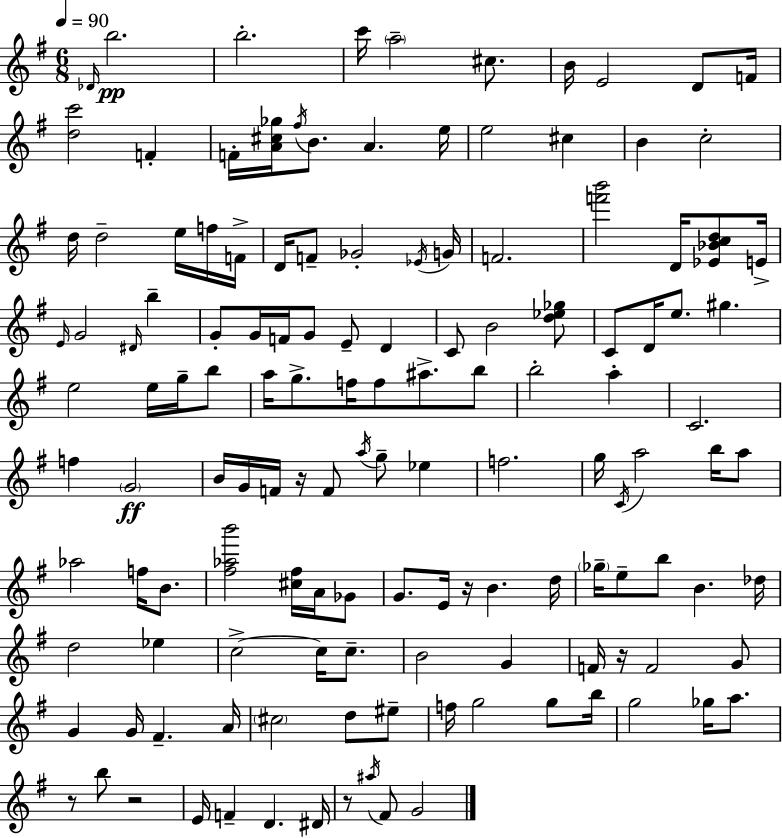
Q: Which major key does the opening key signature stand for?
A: G major